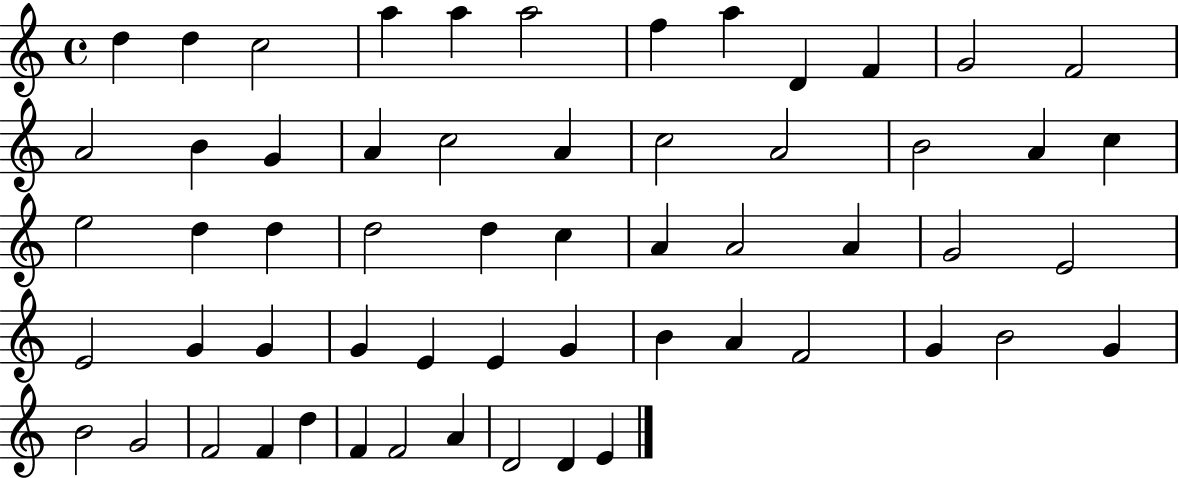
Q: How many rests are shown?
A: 0